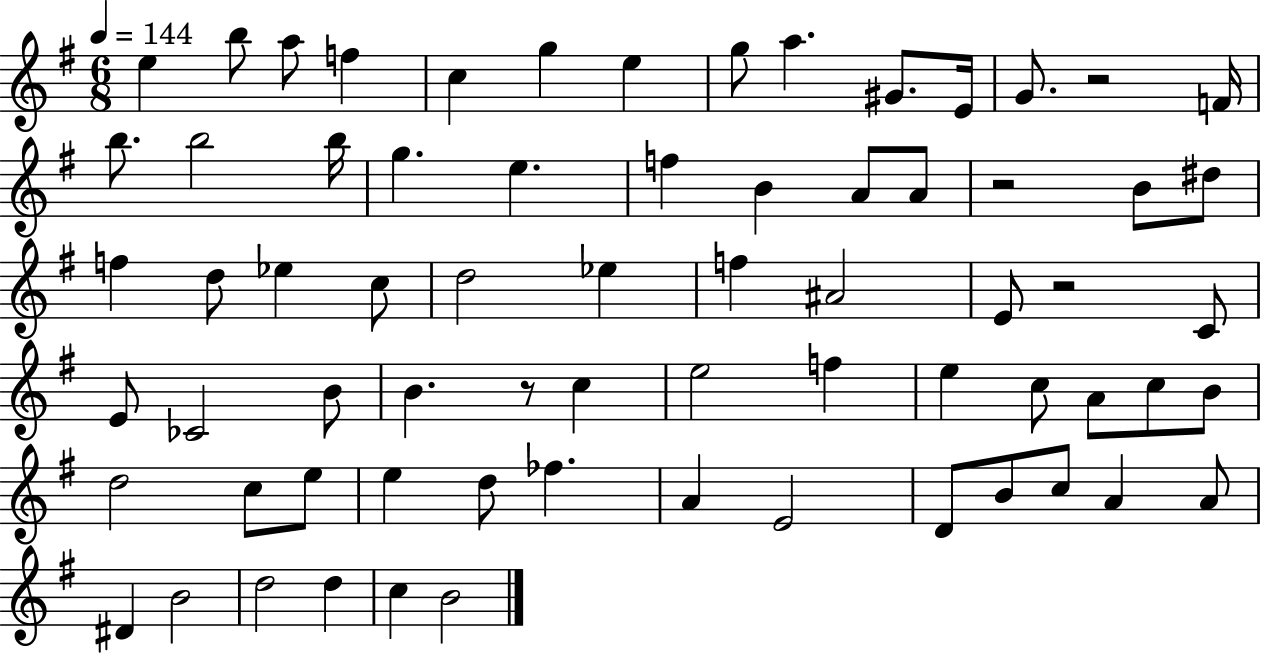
{
  \clef treble
  \numericTimeSignature
  \time 6/8
  \key g \major
  \tempo 4 = 144
  e''4 b''8 a''8 f''4 | c''4 g''4 e''4 | g''8 a''4. gis'8. e'16 | g'8. r2 f'16 | \break b''8. b''2 b''16 | g''4. e''4. | f''4 b'4 a'8 a'8 | r2 b'8 dis''8 | \break f''4 d''8 ees''4 c''8 | d''2 ees''4 | f''4 ais'2 | e'8 r2 c'8 | \break e'8 ces'2 b'8 | b'4. r8 c''4 | e''2 f''4 | e''4 c''8 a'8 c''8 b'8 | \break d''2 c''8 e''8 | e''4 d''8 fes''4. | a'4 e'2 | d'8 b'8 c''8 a'4 a'8 | \break dis'4 b'2 | d''2 d''4 | c''4 b'2 | \bar "|."
}